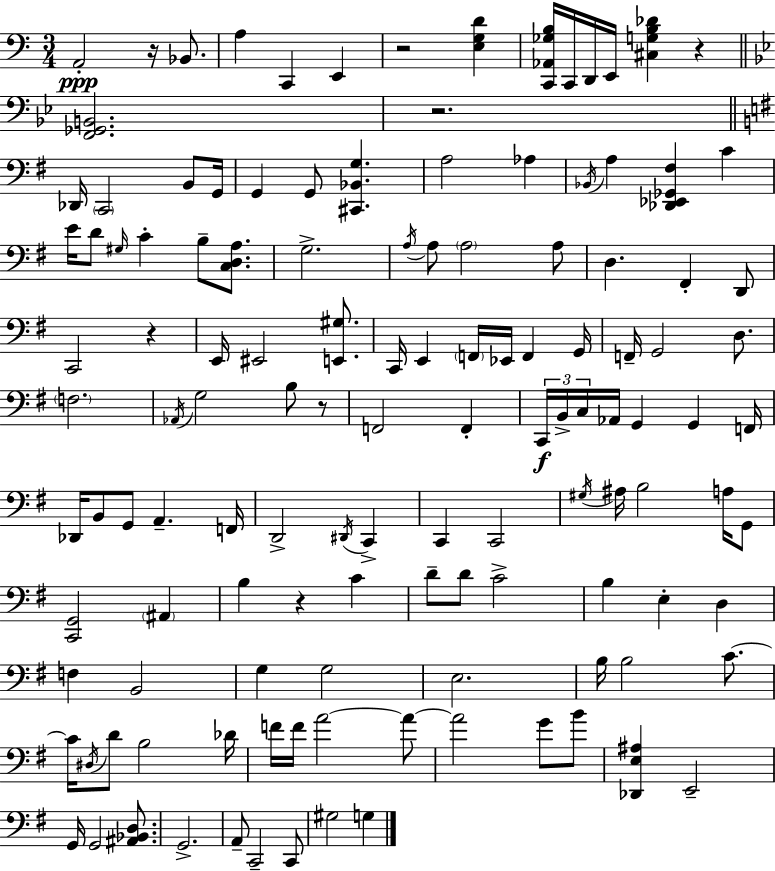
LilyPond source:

{
  \clef bass
  \numericTimeSignature
  \time 3/4
  \key c \major
  a,2-.\ppp r16 bes,8. | a4 c,4 e,4 | r2 <e g d'>4 | <c, aes, ges b>16 c,16 d,16 e,16 <cis g b des'>4 r4 | \break \bar "||" \break \key g \minor <f, ges, b,>2. | r2. | \bar "||" \break \key g \major des,16 \parenthesize c,2 b,8 g,16 | g,4 g,8 <cis, bes, g>4. | a2 aes4 | \acciaccatura { bes,16 } a4 <des, ees, ges, fis>4 c'4 | \break e'16 d'8 \grace { gis16 } c'4-. b8-- <c d a>8. | g2.-> | \acciaccatura { a16 } a8 \parenthesize a2 a8 | d4. fis,4-. d,8 | \break c,2 r4 | e,16 eis,2 <e, gis>8. | c,16 e,4 \parenthesize f,16 ees,16 f,4 g,16 | f,16-- g,2 d8. | \break \parenthesize f2. | \acciaccatura { aes,16 } g2 b8 r8 | f,2 f,4-. | \tuplet 3/2 { c,16\f b,16-> c16 } aes,16 g,4 g,4 f,16 | \break des,16 b,8 g,8 a,4.-- f,16 | d,2-> \acciaccatura { dis,16 } c,4-> | c,4 c,2 | \acciaccatura { gis16 } ais16 b2 a16 g,8 | \break <c, g,>2 \parenthesize ais,4 | b4 r4 c'4 | d'8-- d'8 c'2-> | b4 e4-. d4 | \break f4 b,2 | g4 g2 | e2. | b16 b2 c'8.~ | \break c'16 \acciaccatura { dis16 } d'8 b2 des'16 | f'16 f'16 a'2~ a'8~ | a'2 g'8 b'8 | <des, e ais>4 e,2-- | \break g,16 g,2 <ais, bes, d>8. | g,2.-> | a,8-- c,2-- c,8 | gis2 g4 | \break \bar "|."
}